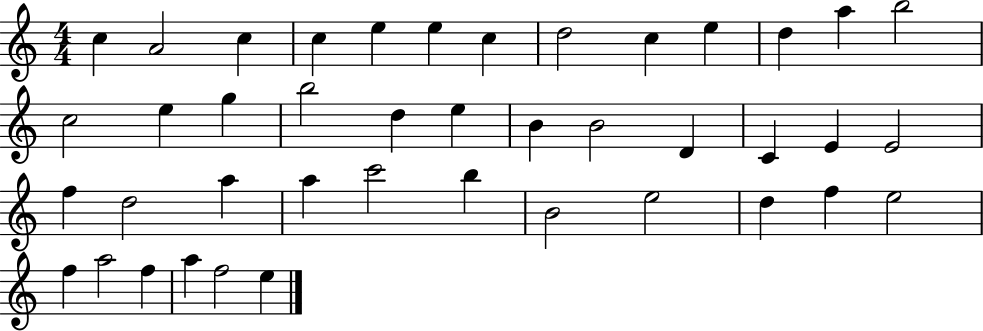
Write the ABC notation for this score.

X:1
T:
M:4/4
L:1/8
K:C
c2 A4 c2 | c2 e2 e2 c2 | d4 c2 e2 | d2 a2 b4 |
c4 e2 g2 | b4 d2 e2 | B2 B4 D2 | C2 E2 E4 |
f2 d4 a2 | a2 c'4 b2 | B4 e4 | d2 f2 e4 |
f2 a4 f2 | a2 f4 e2 |]